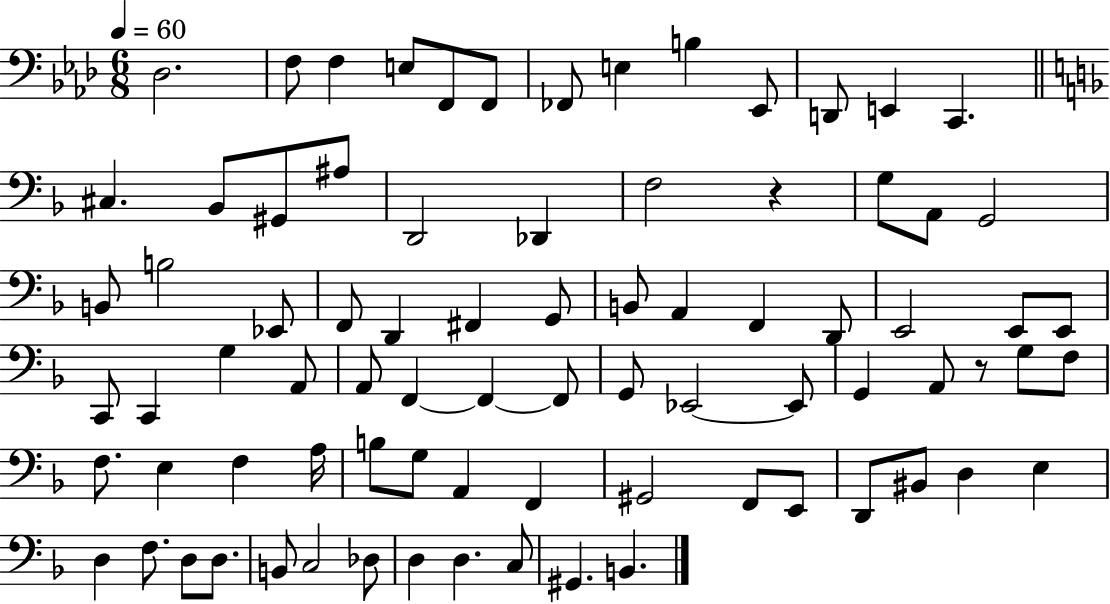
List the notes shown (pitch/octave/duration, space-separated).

Db3/h. F3/e F3/q E3/e F2/e F2/e Fb2/e E3/q B3/q Eb2/e D2/e E2/q C2/q. C#3/q. Bb2/e G#2/e A#3/e D2/h Db2/q F3/h R/q G3/e A2/e G2/h B2/e B3/h Eb2/e F2/e D2/q F#2/q G2/e B2/e A2/q F2/q D2/e E2/h E2/e E2/e C2/e C2/q G3/q A2/e A2/e F2/q F2/q F2/e G2/e Eb2/h Eb2/e G2/q A2/e R/e G3/e F3/e F3/e. E3/q F3/q A3/s B3/e G3/e A2/q F2/q G#2/h F2/e E2/e D2/e B#2/e D3/q E3/q D3/q F3/e. D3/e D3/e. B2/e C3/h Db3/e D3/q D3/q. C3/e G#2/q. B2/q.